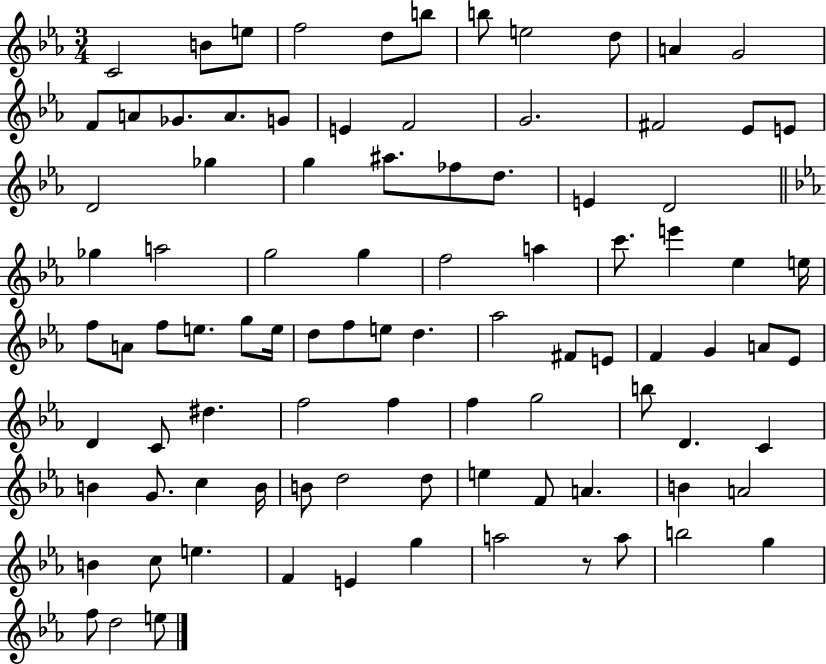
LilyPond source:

{
  \clef treble
  \numericTimeSignature
  \time 3/4
  \key ees \major
  c'2 b'8 e''8 | f''2 d''8 b''8 | b''8 e''2 d''8 | a'4 g'2 | \break f'8 a'8 ges'8. a'8. g'8 | e'4 f'2 | g'2. | fis'2 ees'8 e'8 | \break d'2 ges''4 | g''4 ais''8. fes''8 d''8. | e'4 d'2 | \bar "||" \break \key ees \major ges''4 a''2 | g''2 g''4 | f''2 a''4 | c'''8. e'''4 ees''4 e''16 | \break f''8 a'8 f''8 e''8. g''8 e''16 | d''8 f''8 e''8 d''4. | aes''2 fis'8 e'8 | f'4 g'4 a'8 ees'8 | \break d'4 c'8 dis''4. | f''2 f''4 | f''4 g''2 | b''8 d'4. c'4 | \break b'4 g'8. c''4 b'16 | b'8 d''2 d''8 | e''4 f'8 a'4. | b'4 a'2 | \break b'4 c''8 e''4. | f'4 e'4 g''4 | a''2 r8 a''8 | b''2 g''4 | \break f''8 d''2 e''8 | \bar "|."
}